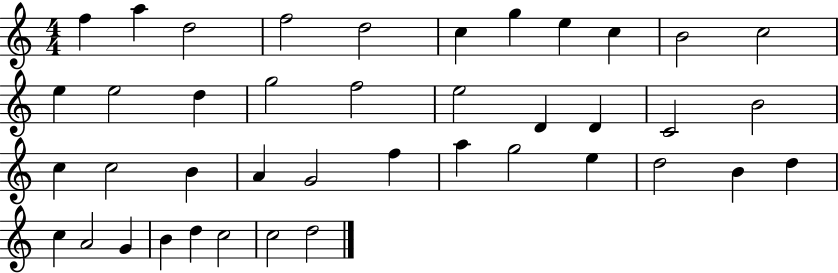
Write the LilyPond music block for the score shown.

{
  \clef treble
  \numericTimeSignature
  \time 4/4
  \key c \major
  f''4 a''4 d''2 | f''2 d''2 | c''4 g''4 e''4 c''4 | b'2 c''2 | \break e''4 e''2 d''4 | g''2 f''2 | e''2 d'4 d'4 | c'2 b'2 | \break c''4 c''2 b'4 | a'4 g'2 f''4 | a''4 g''2 e''4 | d''2 b'4 d''4 | \break c''4 a'2 g'4 | b'4 d''4 c''2 | c''2 d''2 | \bar "|."
}